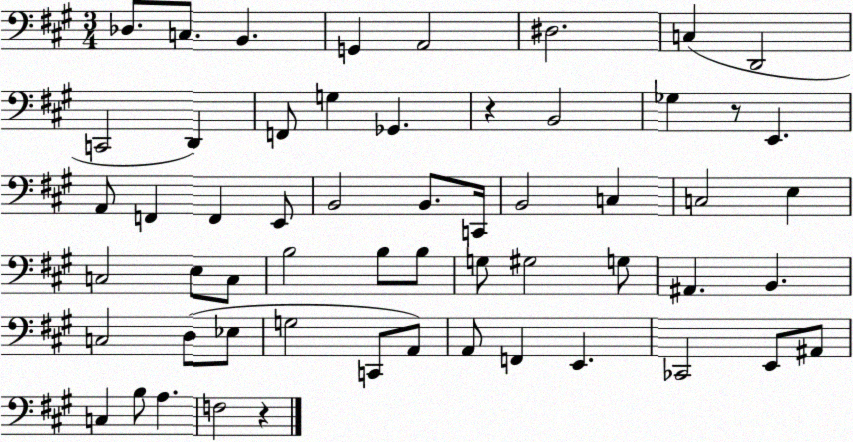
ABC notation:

X:1
T:
M:3/4
L:1/8
K:A clef=bass
_D,3/2 =C,3/2 B,,3 | =G,,2 A,,4 | ^D,6 | (=C,2 D,,4 |
=C,,4 D,,2) | =F,, =G,2 _G,,3 | z2 B,,4 | _G,2 z E,,3 |
A,, =F,,2 =F,,2 E,, | B,,4 B,,3/2 =C,,/2 | B,,4 =C,2 | =C,4 E,2 |
=C,4 E, =C, | B,4 B, B, | =G, ^G,4 =G, | ^A,,3 B,,3 |
=C,4 (D, _E, | =G,4 =C,, A,,) | A,, =F,,2 E,,3 | _C,,4 E,, ^A,, |
=C,2 B, A,3 | =F,4 z2 |]